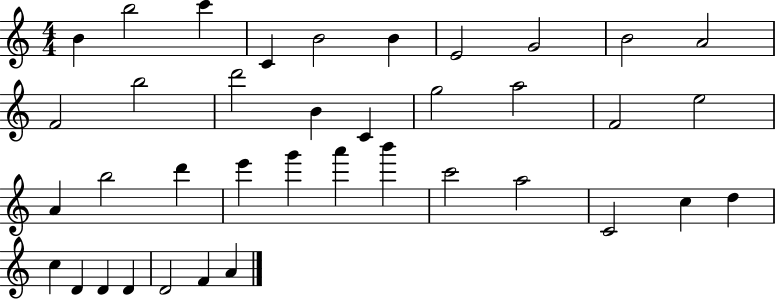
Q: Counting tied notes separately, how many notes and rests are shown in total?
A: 38